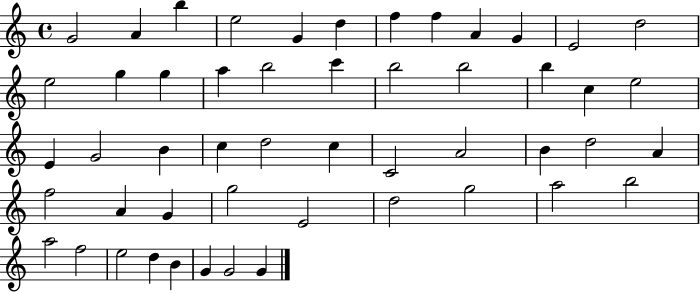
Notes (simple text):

G4/h A4/q B5/q E5/h G4/q D5/q F5/q F5/q A4/q G4/q E4/h D5/h E5/h G5/q G5/q A5/q B5/h C6/q B5/h B5/h B5/q C5/q E5/h E4/q G4/h B4/q C5/q D5/h C5/q C4/h A4/h B4/q D5/h A4/q F5/h A4/q G4/q G5/h E4/h D5/h G5/h A5/h B5/h A5/h F5/h E5/h D5/q B4/q G4/q G4/h G4/q